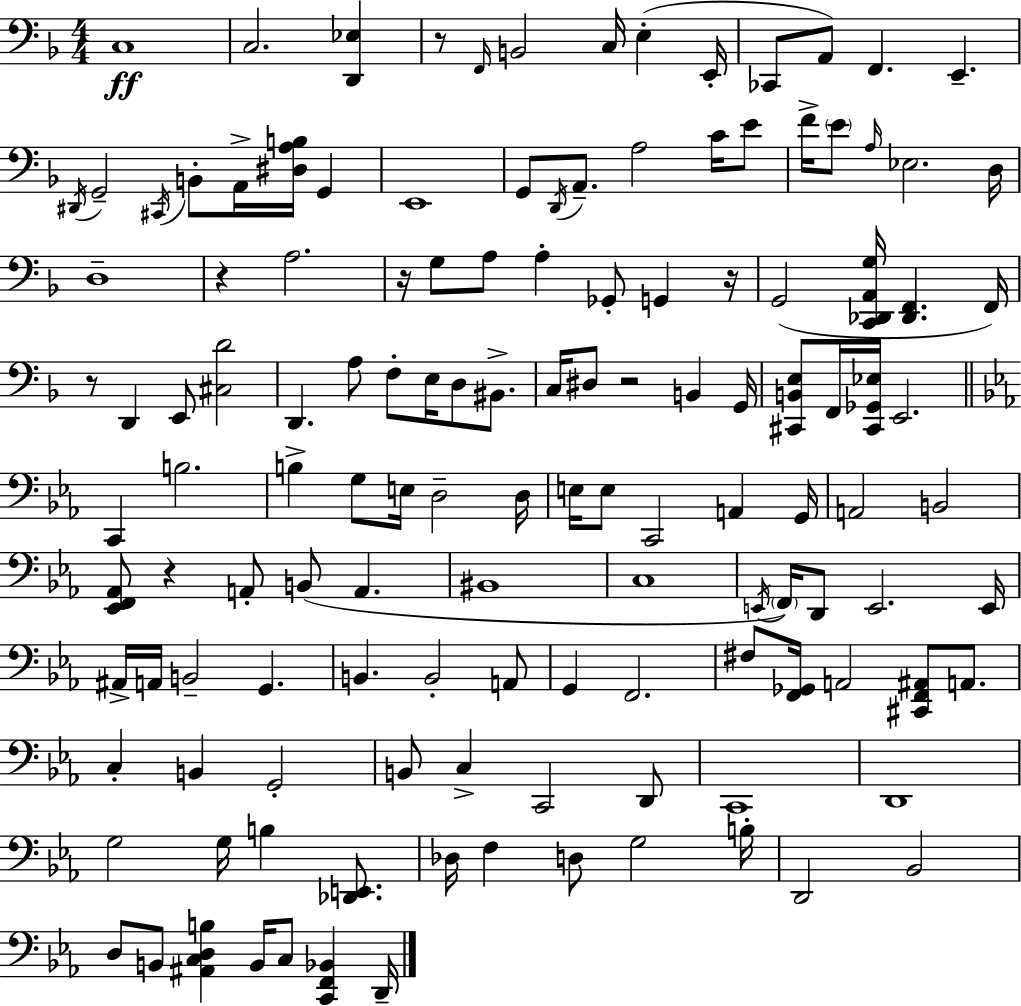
{
  \clef bass
  \numericTimeSignature
  \time 4/4
  \key d \minor
  c1\ff | c2. <d, ees>4 | r8 \grace { f,16 } b,2 c16 e4-.( e,16-. | ces,8 a,8) f,4. e,4.-- | \break \acciaccatura { dis,16 } g,2-- \acciaccatura { cis,16 } b,8-. a,16-> <dis a b>16 g,4 | e,1 | g,8 \acciaccatura { d,16 } a,8.-- a2 c'16 e'8 | f'16-> \parenthesize e'8 \grace { a16 } ees2. d16 | \break d1-- | r4 a2. | r16 g8 a8 a4-. ges,8-. g,4 r16 | g,2( <c, des, a, g>16 <des, f,>4. f,16) | \break r8 d,4 e,8 <cis d'>2 | d,4. a8 f8-. e16 d8 bis,8.-> | c16 dis8 r2 b,4 g,16 | <cis, b, e>8 f,16 <cis, ges, ees>16 e,2. | \break \bar "||" \break \key ees \major c,4 b2. | b4-> g8 e16 d2-- d16 | e16 e8 c,2 a,4 g,16 | a,2 b,2 | \break <ees, f, aes,>8 r4 a,8-. b,8( a,4. | bis,1 | c1 | \acciaccatura { e,16 } \parenthesize f,16) d,8 e,2. e,16 | \break ais,16-> a,16 b,2-- g,4. | b,4. b,2-. a,8 | g,4 f,2. | fis8 <f, ges,>16 a,2 <cis, f, ais,>8 a,8. | \break c4-. b,4 g,2-. | b,8 c4-> c,2 d,8 | c,1 | d,1 | \break g2 g16 b4 <des, e,>8. | des16 f4 d8 g2 b16-. | d,2 bes,2 | d8 b,8 <ais, c d b>4 b,16 c8 <c, f, bes,>4 d,16-- | \break \bar "|."
}